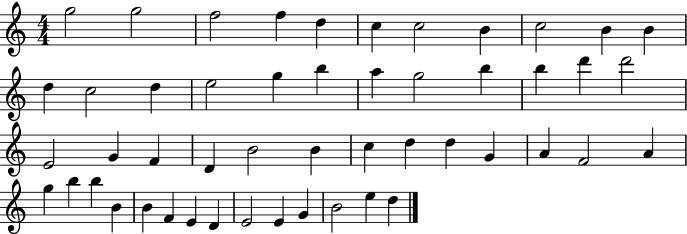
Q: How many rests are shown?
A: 0